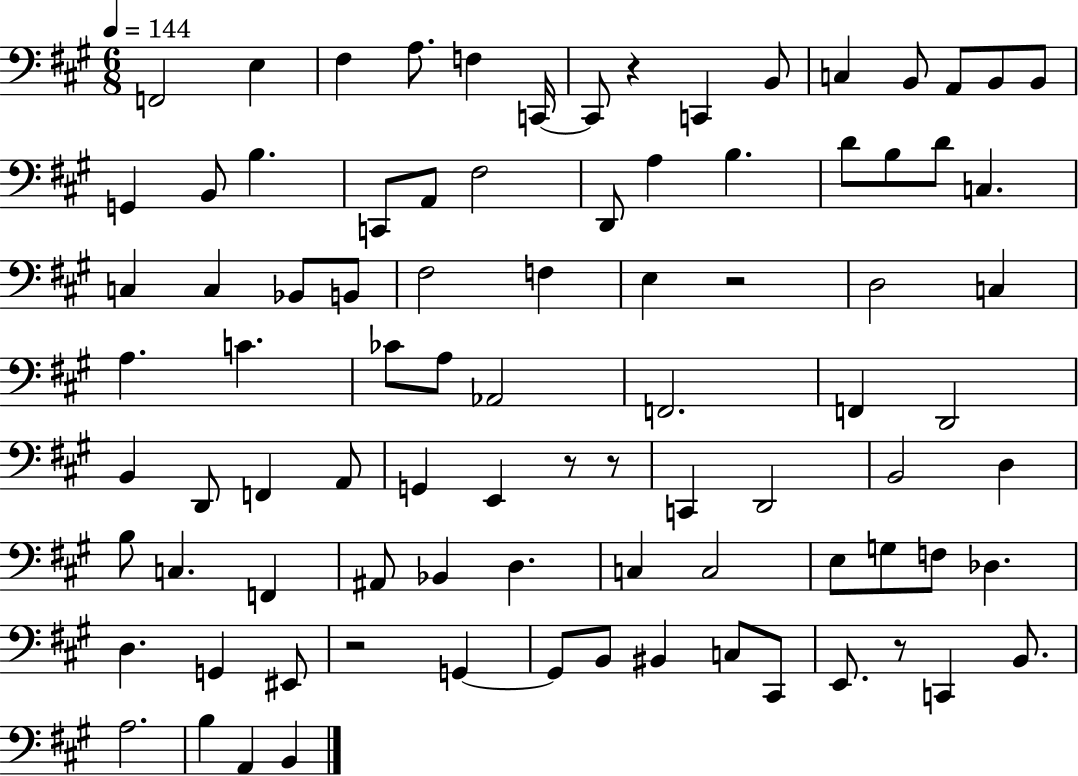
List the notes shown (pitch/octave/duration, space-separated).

F2/h E3/q F#3/q A3/e. F3/q C2/s C2/e R/q C2/q B2/e C3/q B2/e A2/e B2/e B2/e G2/q B2/e B3/q. C2/e A2/e F#3/h D2/e A3/q B3/q. D4/e B3/e D4/e C3/q. C3/q C3/q Bb2/e B2/e F#3/h F3/q E3/q R/h D3/h C3/q A3/q. C4/q. Cb4/e A3/e Ab2/h F2/h. F2/q D2/h B2/q D2/e F2/q A2/e G2/q E2/q R/e R/e C2/q D2/h B2/h D3/q B3/e C3/q. F2/q A#2/e Bb2/q D3/q. C3/q C3/h E3/e G3/e F3/e Db3/q. D3/q. G2/q E#2/e R/h G2/q G2/e B2/e B#2/q C3/e C#2/e E2/e. R/e C2/q B2/e. A3/h. B3/q A2/q B2/q